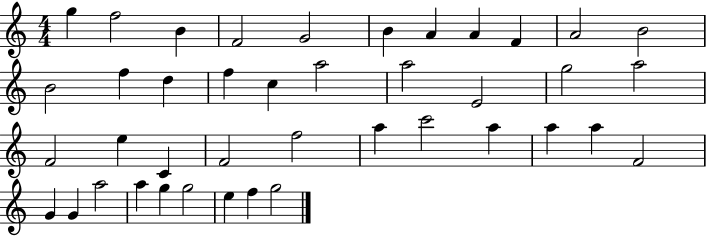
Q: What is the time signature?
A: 4/4